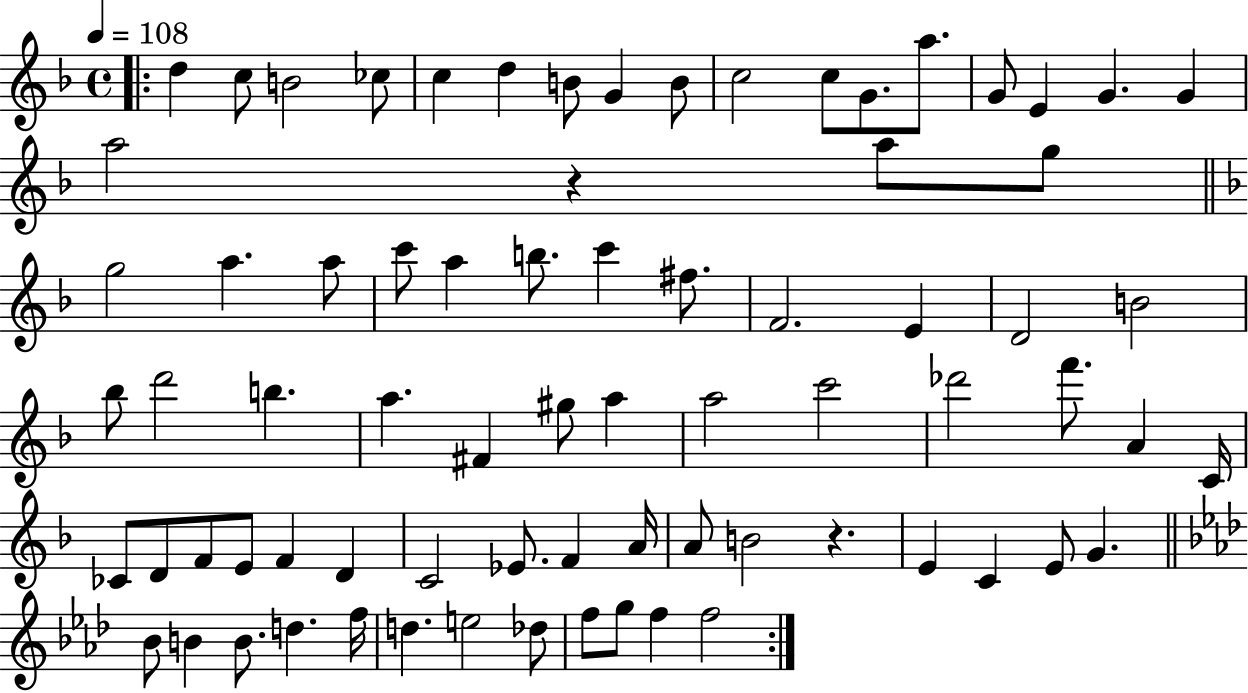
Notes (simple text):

D5/q C5/e B4/h Cb5/e C5/q D5/q B4/e G4/q B4/e C5/h C5/e G4/e. A5/e. G4/e E4/q G4/q. G4/q A5/h R/q A5/e G5/e G5/h A5/q. A5/e C6/e A5/q B5/e. C6/q F#5/e. F4/h. E4/q D4/h B4/h Bb5/e D6/h B5/q. A5/q. F#4/q G#5/e A5/q A5/h C6/h Db6/h F6/e. A4/q C4/s Cb4/e D4/e F4/e E4/e F4/q D4/q C4/h Eb4/e. F4/q A4/s A4/e B4/h R/q. E4/q C4/q E4/e G4/q. Bb4/e B4/q B4/e. D5/q. F5/s D5/q. E5/h Db5/e F5/e G5/e F5/q F5/h